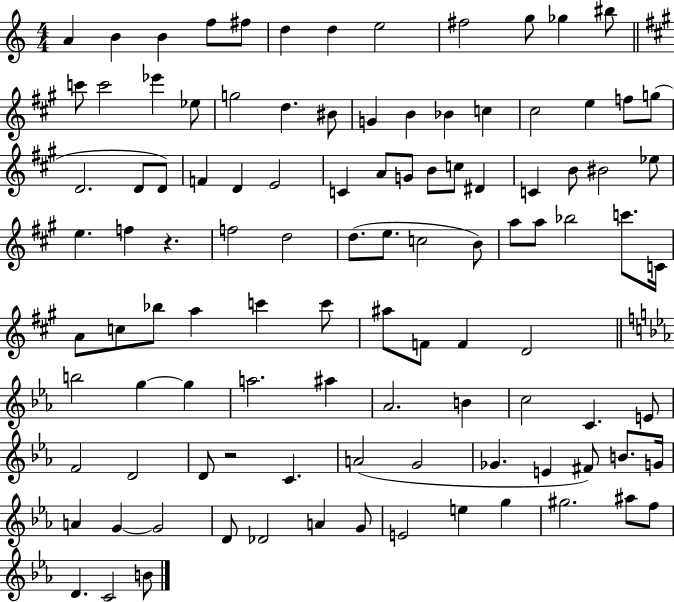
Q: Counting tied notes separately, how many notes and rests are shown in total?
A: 105